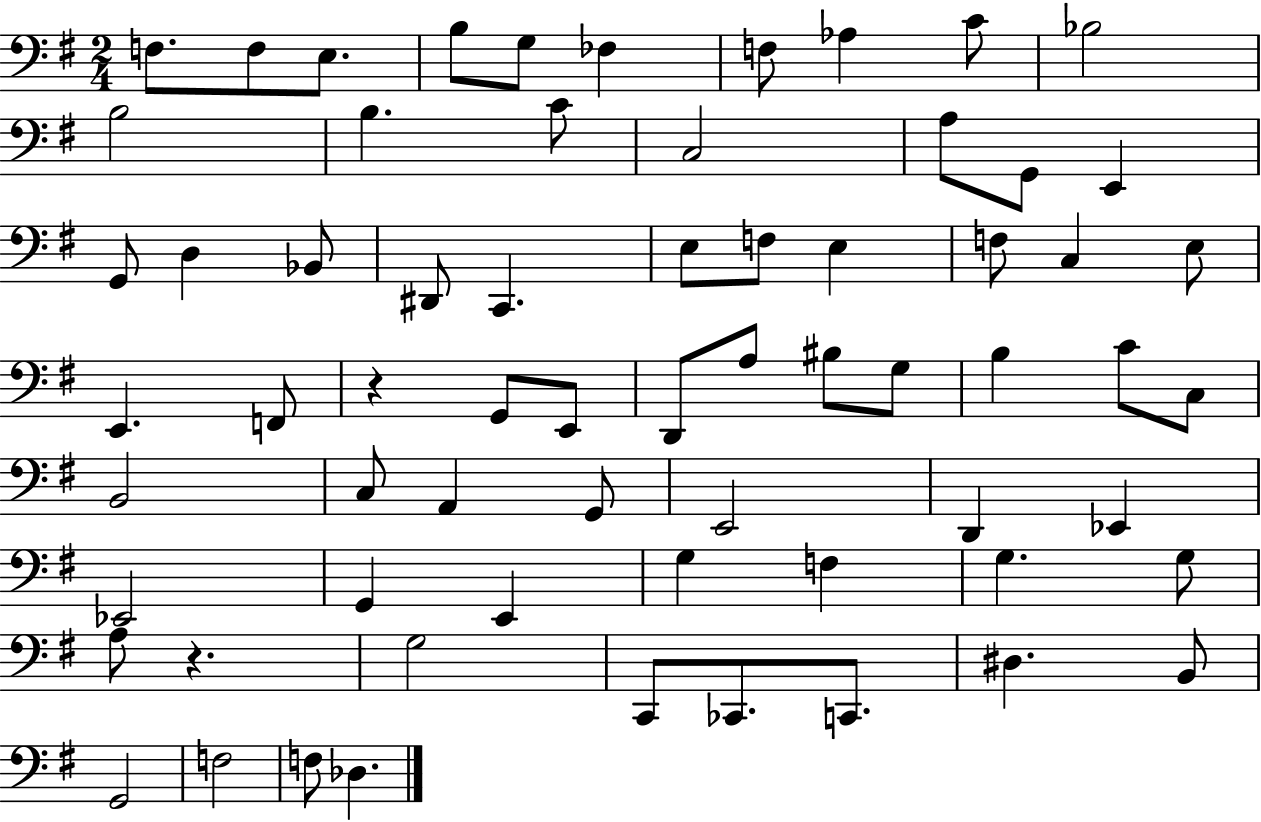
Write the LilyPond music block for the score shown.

{
  \clef bass
  \numericTimeSignature
  \time 2/4
  \key g \major
  f8. f8 e8. | b8 g8 fes4 | f8 aes4 c'8 | bes2 | \break b2 | b4. c'8 | c2 | a8 g,8 e,4 | \break g,8 d4 bes,8 | dis,8 c,4. | e8 f8 e4 | f8 c4 e8 | \break e,4. f,8 | r4 g,8 e,8 | d,8 a8 bis8 g8 | b4 c'8 c8 | \break b,2 | c8 a,4 g,8 | e,2 | d,4 ees,4 | \break ees,2 | g,4 e,4 | g4 f4 | g4. g8 | \break a8 r4. | g2 | c,8 ces,8. c,8. | dis4. b,8 | \break g,2 | f2 | f8 des4. | \bar "|."
}